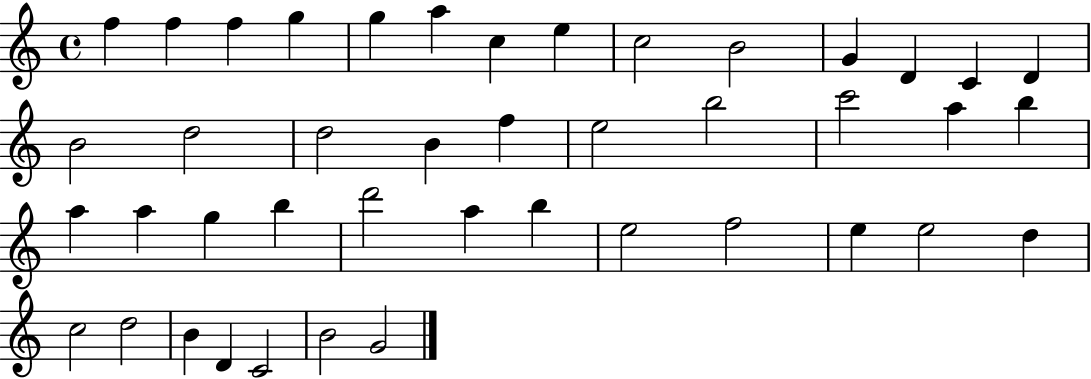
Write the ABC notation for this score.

X:1
T:
M:C
L:1/8
K:C
f2 f2 f2 g2 | g2 a2 c2 e2 | c4 B4 | G2 D2 C2 D2 |
B4 d4 | d4 B2 f2 | e4 b4 | c'4 a2 b2 |
a2 a2 g2 b2 | d'4 a2 b2 | e4 f4 | e2 e4 d2 |
c4 d4 | B2 D2 C4 | B4 G4 |]